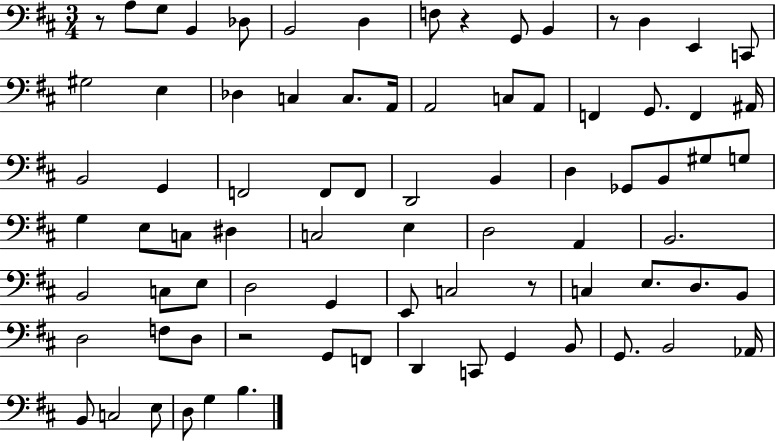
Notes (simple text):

R/e A3/e G3/e B2/q Db3/e B2/h D3/q F3/e R/q G2/e B2/q R/e D3/q E2/q C2/e G#3/h E3/q Db3/q C3/q C3/e. A2/s A2/h C3/e A2/e F2/q G2/e. F2/q A#2/s B2/h G2/q F2/h F2/e F2/e D2/h B2/q D3/q Gb2/e B2/e G#3/e G3/e G3/q E3/e C3/e D#3/q C3/h E3/q D3/h A2/q B2/h. B2/h C3/e E3/e D3/h G2/q E2/e C3/h R/e C3/q E3/e. D3/e. B2/e D3/h F3/e D3/e R/h G2/e F2/e D2/q C2/e G2/q B2/e G2/e. B2/h Ab2/s B2/e C3/h E3/e D3/e G3/q B3/q.